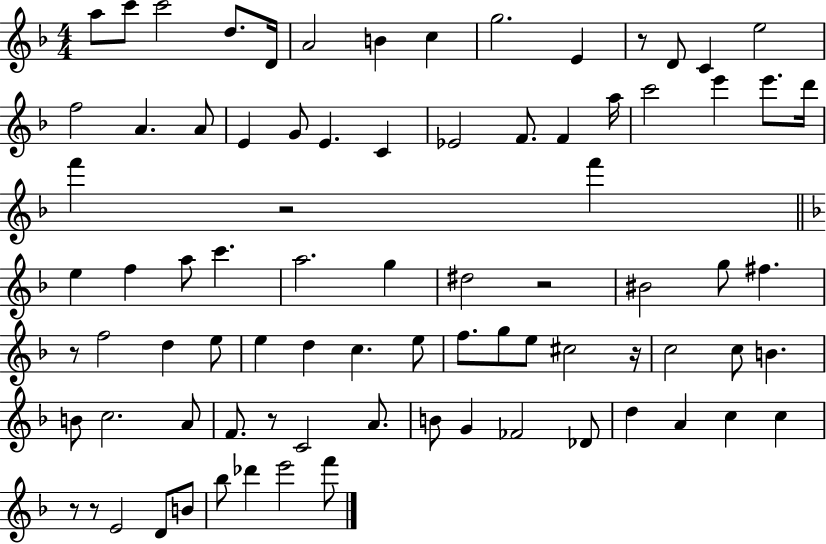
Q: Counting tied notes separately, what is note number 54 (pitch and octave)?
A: B4